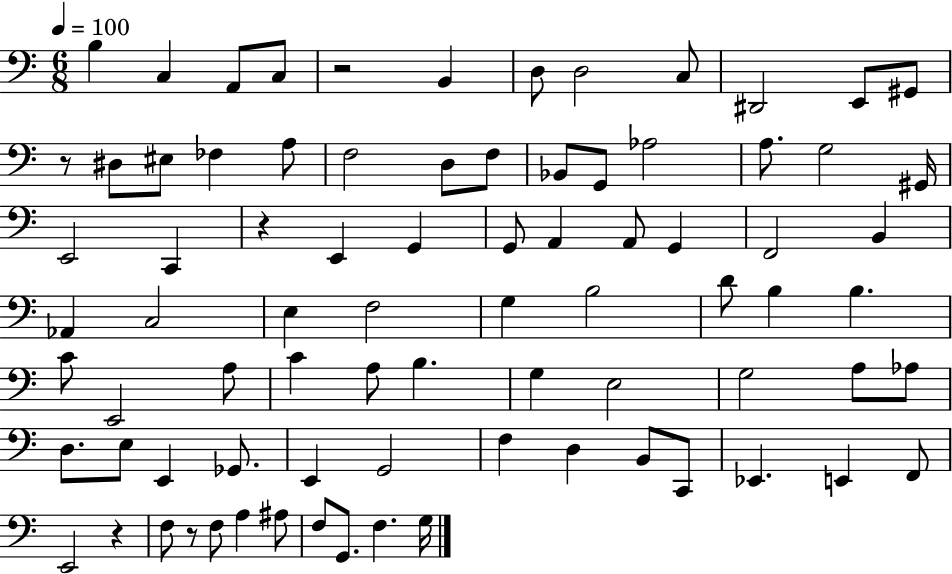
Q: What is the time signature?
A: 6/8